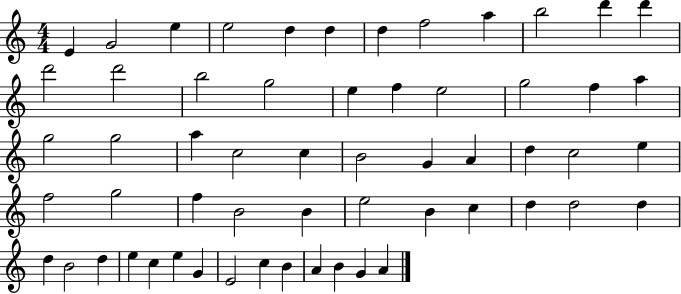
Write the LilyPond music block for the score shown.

{
  \clef treble
  \numericTimeSignature
  \time 4/4
  \key c \major
  e'4 g'2 e''4 | e''2 d''4 d''4 | d''4 f''2 a''4 | b''2 d'''4 d'''4 | \break d'''2 d'''2 | b''2 g''2 | e''4 f''4 e''2 | g''2 f''4 a''4 | \break g''2 g''2 | a''4 c''2 c''4 | b'2 g'4 a'4 | d''4 c''2 e''4 | \break f''2 g''2 | f''4 b'2 b'4 | e''2 b'4 c''4 | d''4 d''2 d''4 | \break d''4 b'2 d''4 | e''4 c''4 e''4 g'4 | e'2 c''4 b'4 | a'4 b'4 g'4 a'4 | \break \bar "|."
}